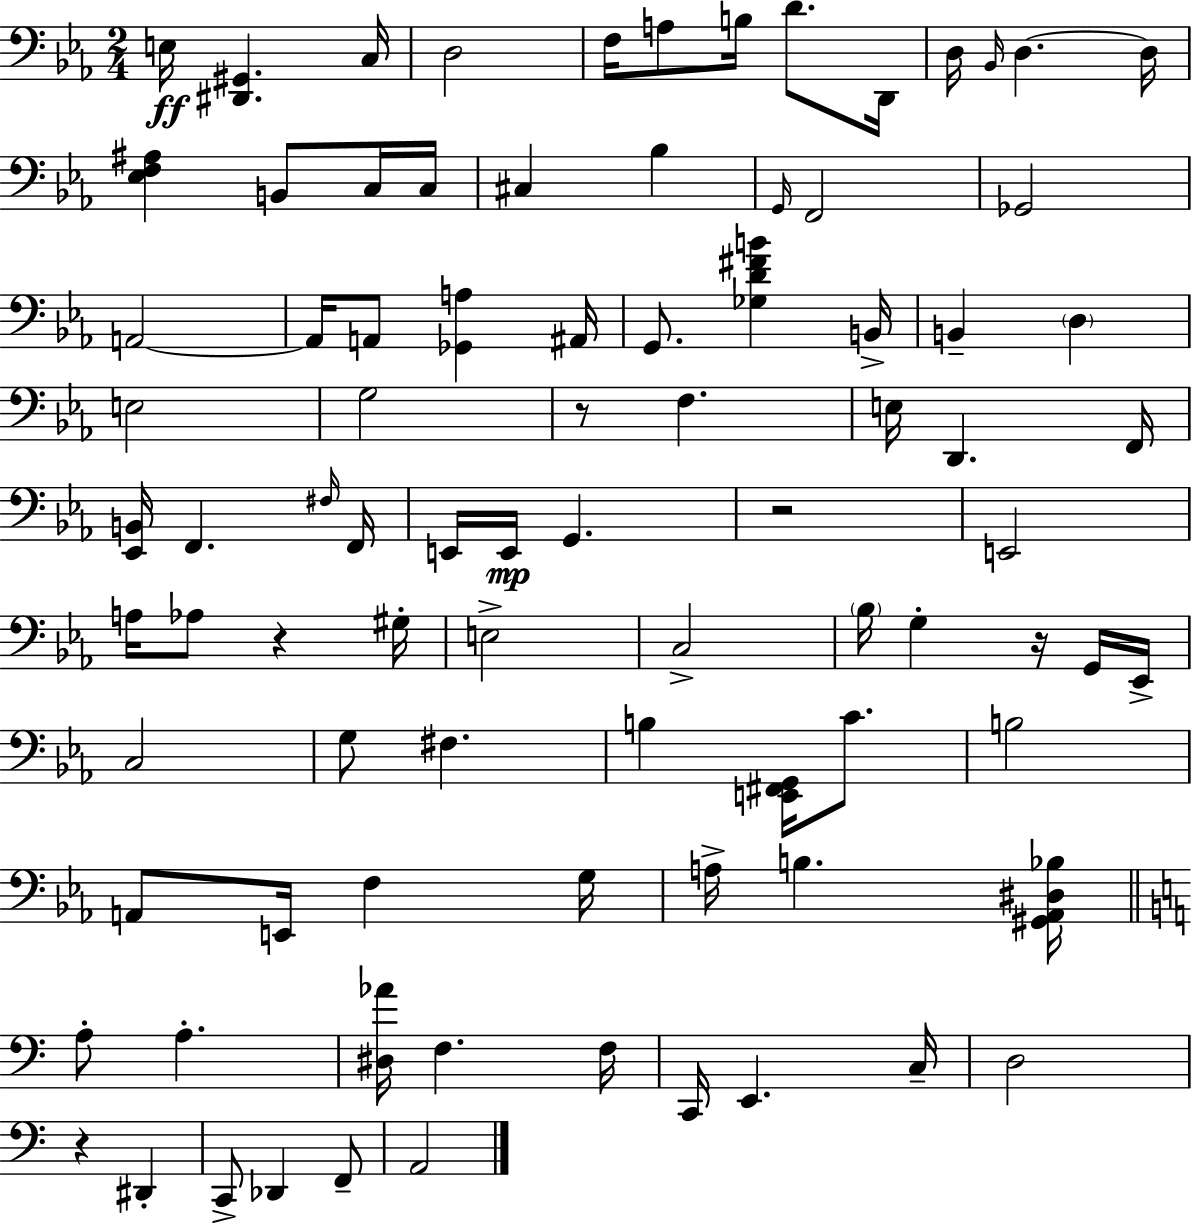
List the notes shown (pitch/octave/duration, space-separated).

E3/s [D#2,G#2]/q. C3/s D3/h F3/s A3/e B3/s D4/e. D2/s D3/s {Bb2/s} D3/q. D3/s [Eb3,F3,A#3]/q B2/e C3/s C3/s C#3/q Bb3/q {G2/s} F2/h Gb2/h A2/h A2/s A2/e [Gb2,A3]/q A#2/s G2/e. [Gb3,D4,F#4,B4]/q B2/s B2/q D3/q E3/h G3/h R/e F3/q. E3/s D2/q. F2/s [Eb2,B2]/s F2/q. {F#3/s} F2/s E2/s E2/s G2/q. R/h E2/h A3/s Ab3/e R/q G#3/s E3/h C3/h Bb3/s G3/q R/s G2/s Eb2/s C3/h G3/e F#3/q. B3/q [E2,F#2,G2]/s C4/e. B3/h A2/e E2/s F3/q G3/s A3/s B3/q. [G#2,Ab2,D#3,Bb3]/s A3/e A3/q. [D#3,Ab4]/s F3/q. F3/s C2/s E2/q. C3/s D3/h R/q D#2/q C2/e Db2/q F2/e A2/h